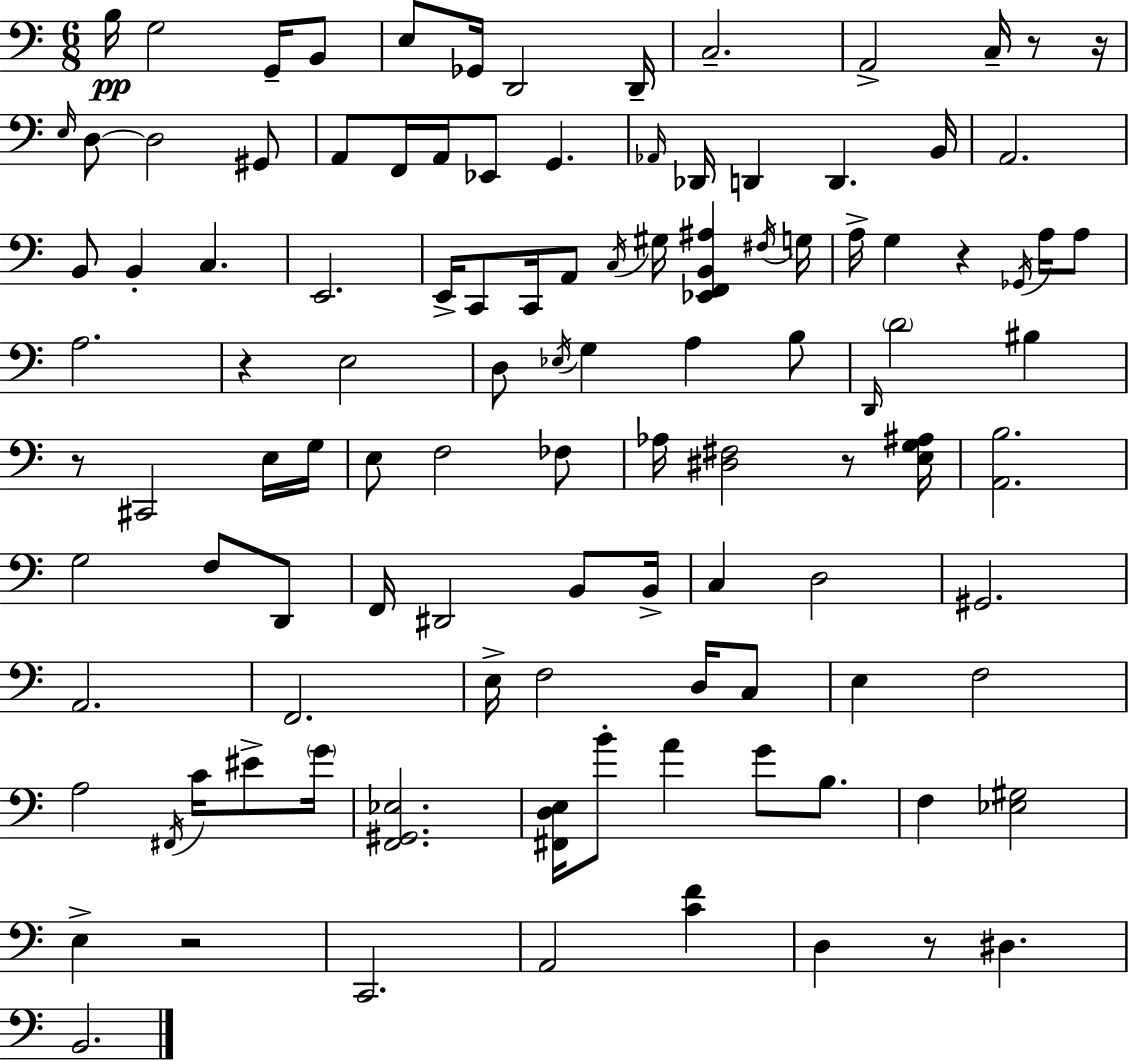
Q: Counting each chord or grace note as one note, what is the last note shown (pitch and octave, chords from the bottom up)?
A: B2